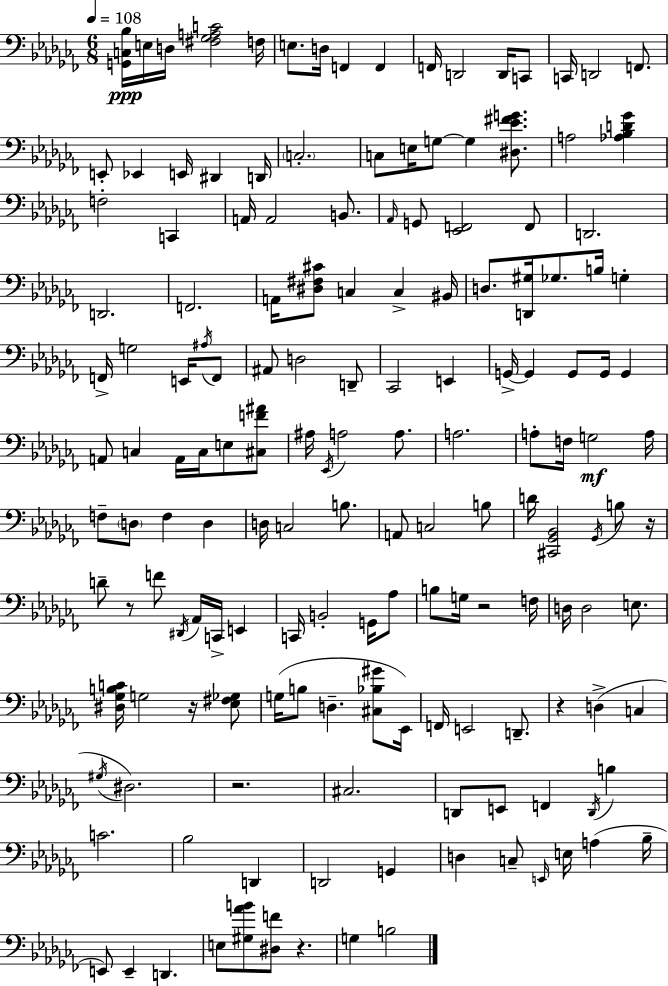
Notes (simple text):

[G2,C3,Bb3]/s E3/s D3/s [F#3,Gb3,A3,C4]/h F3/s E3/e. D3/s F2/q F2/q F2/s D2/h D2/s C2/e C2/s D2/h F2/e. E2/e Eb2/q E2/s D#2/q D2/s C3/h. C3/e E3/s G3/e G3/q [D#3,Eb4,F#4,G4]/e. A3/h [Ab3,Bb3,D4,Gb4]/q F3/h C2/q A2/s A2/h B2/e. {Ab2/s} G2/e [Eb2,F2]/h F2/e D2/h. D2/h. F2/h. A2/s [D#3,F#3,C#4]/e C3/q C3/q B#2/s D3/e. [D2,G#3]/s Gb3/e. B3/s G3/q F2/s G3/h E2/s {A#3/s} F2/e A#2/e D3/h D2/e Cb2/h E2/q G2/s G2/q G2/e G2/s G2/q A2/e C3/q A2/s C3/s E3/e [C#3,F4,A#4]/e A#3/s {Eb2/s} A3/h A3/e. A3/h. A3/e F3/s G3/h A3/s F3/e D3/e F3/q D3/q D3/s C3/h B3/e. A2/e C3/h B3/e D4/s [C#2,Gb2,Bb2]/h {Gb2/s} B3/e R/s D4/e R/e F4/e {D#2/s} Ab2/s C2/s E2/q C2/s B2/h G2/s Ab3/e B3/e G3/s R/h F3/s D3/s D3/h E3/e. [D#3,Gb3,B3,C4]/s G3/h R/s [Eb3,F#3,Gb3]/e G3/s B3/e D3/q. [C#3,Bb3,G#4]/e Eb2/s F2/s E2/h D2/e. R/q D3/q C3/q {G#3/s} D#3/h. R/h. C#3/h. D2/e E2/e F2/q {D2/s} B3/q C4/h. Bb3/h D2/q D2/h G2/q D3/q C3/e {E2/s} E3/s A3/q Bb3/s E2/e E2/q D2/q. E3/e [G#3,Ab4,B4]/e [D#3,F4]/e R/q. G3/q B3/h